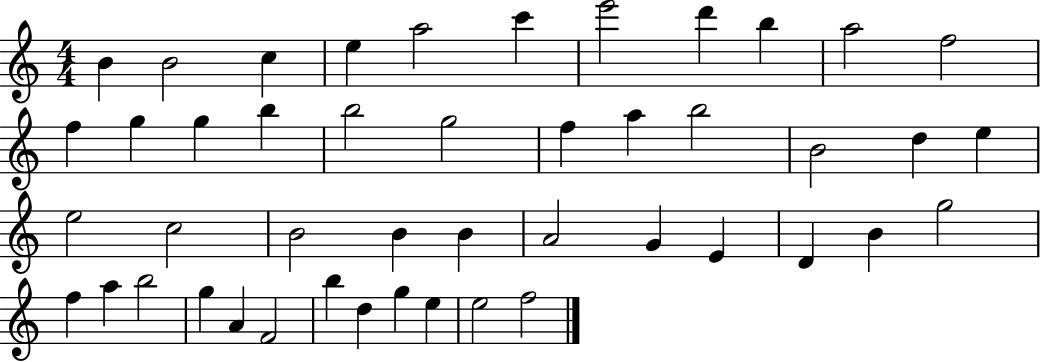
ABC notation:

X:1
T:
M:4/4
L:1/8
K:C
B2 B4 c2 | e2 a4 c'2 | e'4 d'2 b2 | a4 f4 |
f2 g2 g2 b2 | b4 g4 | f2 a2 b4 | B4 d2 e2 |
e4 c4 | B4 B2 B2 | A4 G2 E2 | D2 B2 g4 |
f2 a2 b4 | g2 A2 F4 | b2 d2 g2 e2 | e4 f4 |]